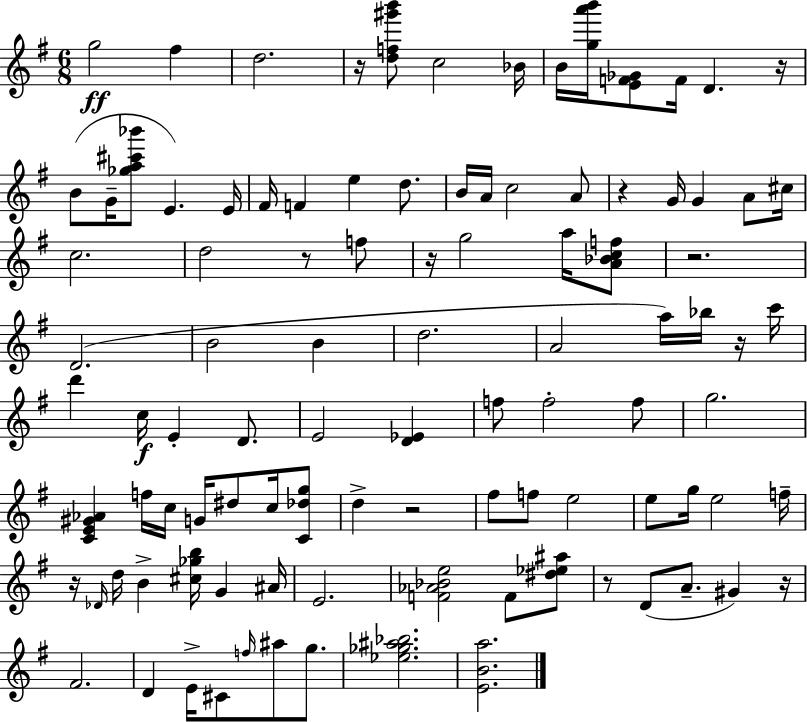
G5/h F#5/q D5/h. R/s [D5,F5,G#6,B6]/e C5/h Bb4/s B4/s [G5,A6,B6]/s [E4,F4,Gb4]/e F4/s D4/q. R/s B4/e G4/s [Gb5,A5,C#6,Bb6]/e E4/q. E4/s F#4/s F4/q E5/q D5/e. B4/s A4/s C5/h A4/e R/q G4/s G4/q A4/e C#5/s C5/h. D5/h R/e F5/e R/s G5/h A5/s [A4,Bb4,C5,F5]/e R/h. D4/h. B4/h B4/q D5/h. A4/h A5/s Bb5/s R/s C6/s D6/q C5/s E4/q D4/e. E4/h [D4,Eb4]/q F5/e F5/h F5/e G5/h. [C4,E4,G#4,Ab4]/q F5/s C5/s G4/s D#5/e C5/s [C4,Db5,G5]/e D5/q R/h F#5/e F5/e E5/h E5/e G5/s E5/h F5/s R/s {Db4/s} D5/s B4/q [C#5,Gb5,B5]/s G4/q A#4/s E4/h. [F4,Ab4,Bb4,E5]/h F4/e [D#5,Eb5,A#5]/e R/e D4/e A4/e. G#4/q R/s F#4/h. D4/q E4/s C#4/e {F5/s} A#5/e G5/e. [Eb5,Gb5,A#5,Bb5]/h. [E4,B4,A5]/h.